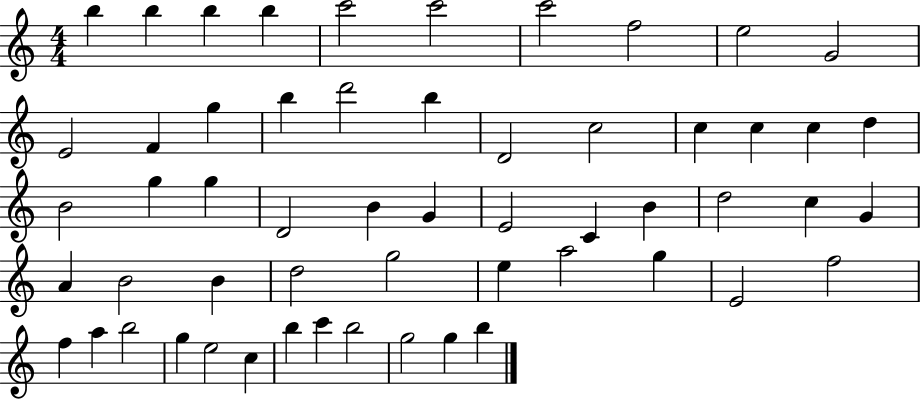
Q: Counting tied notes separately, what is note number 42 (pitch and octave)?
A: G5